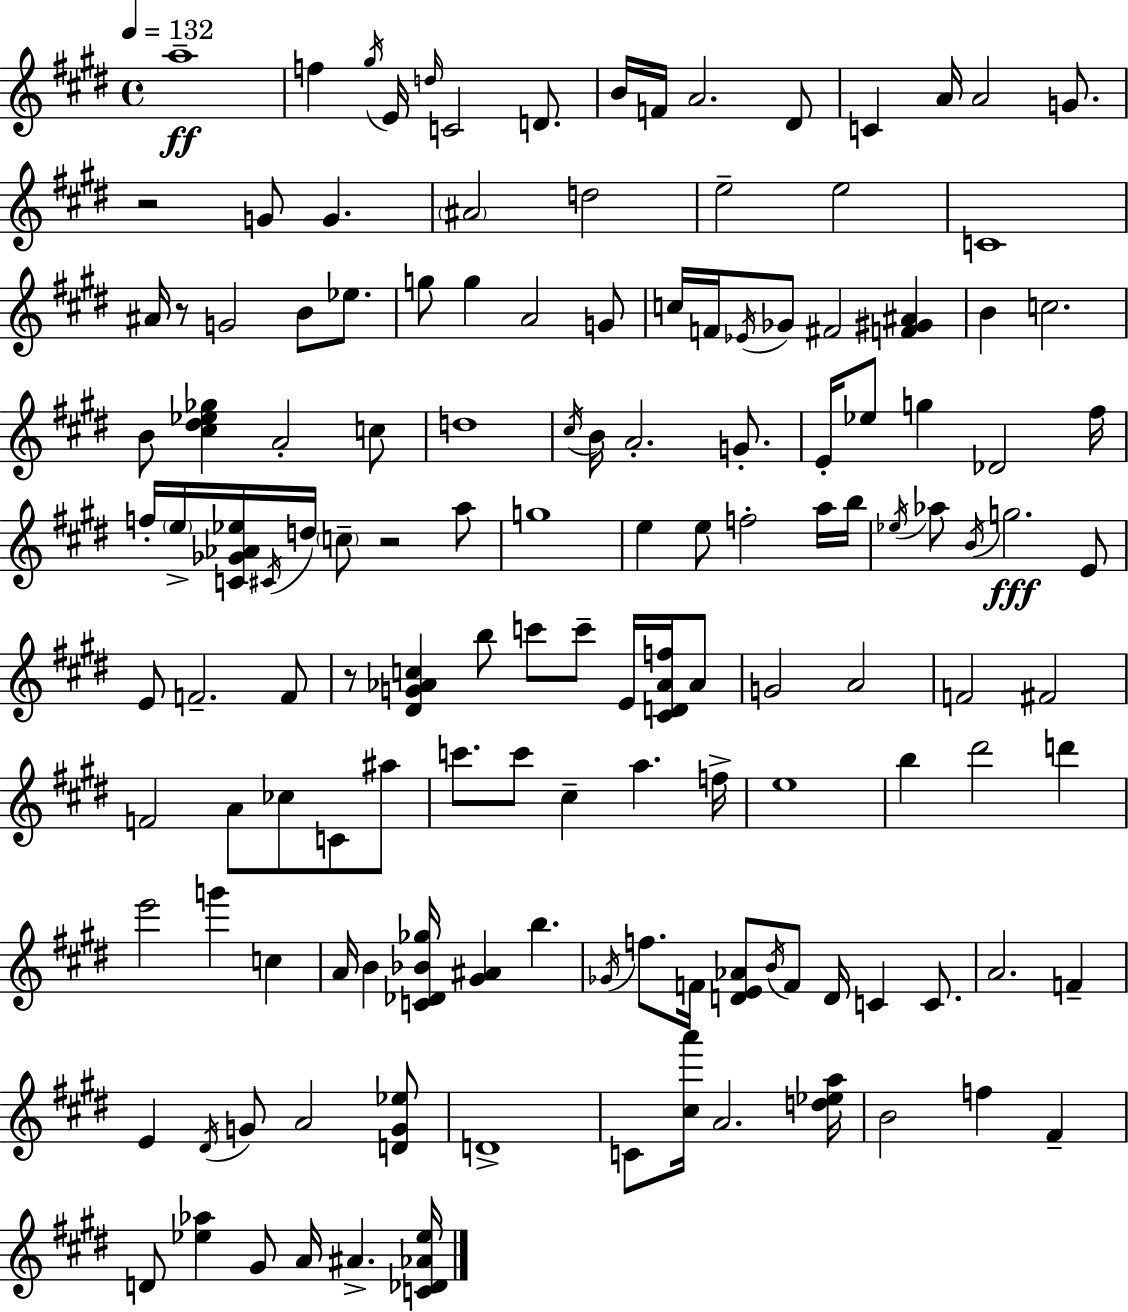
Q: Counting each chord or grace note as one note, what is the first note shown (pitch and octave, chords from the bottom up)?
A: A5